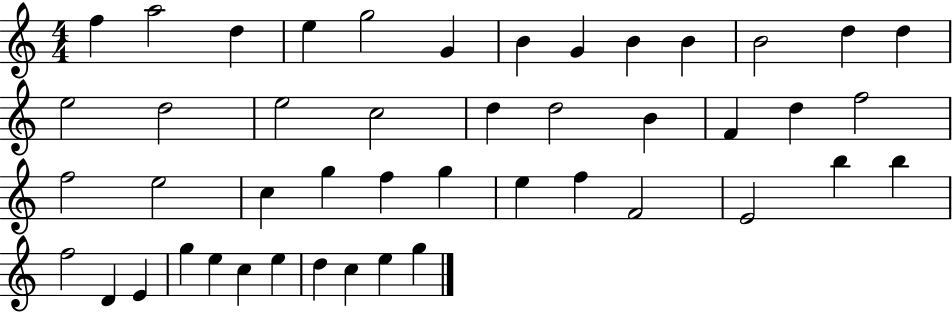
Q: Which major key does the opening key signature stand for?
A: C major